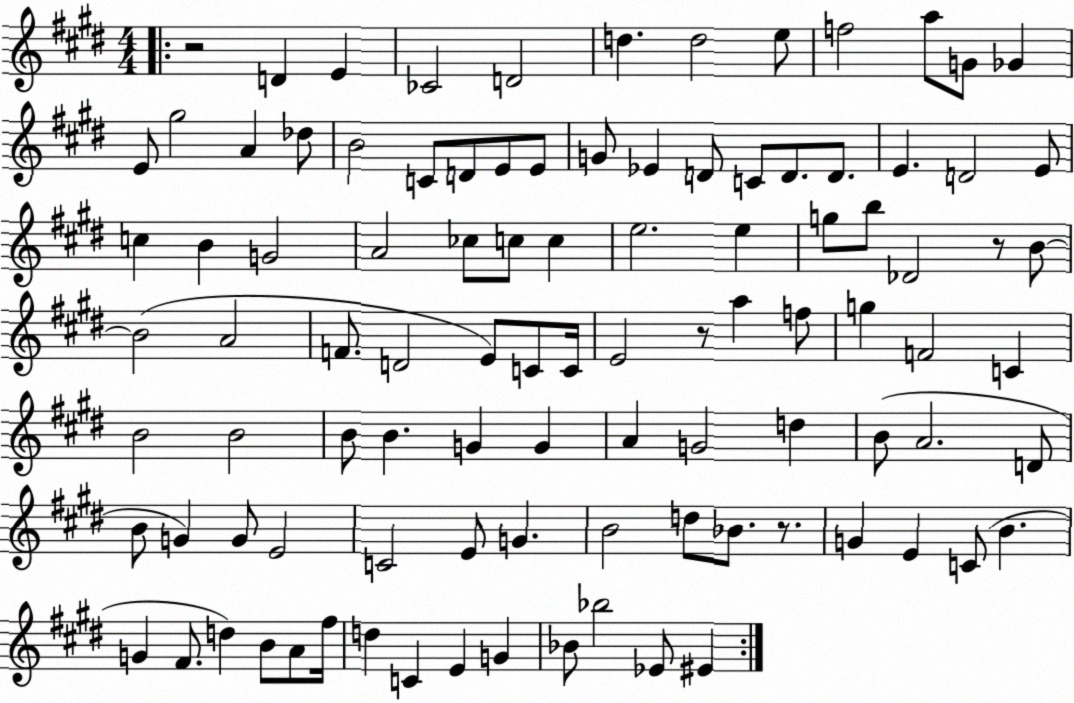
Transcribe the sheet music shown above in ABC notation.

X:1
T:
M:4/4
L:1/8
K:E
|: z4 =D2 E2 | _C4 =D4 | =d3 =d4 e | =f4 a =G _G2 |
E g4 A2 _d | B4 =C =D E E | =G _E2 =D =C =D3/2 =D3/2 | E3 =D4 E |
=c2 B2 =G4 | A4 _c =c =c2 | e6 e2 | =g b _D4 z B- |
(B4 A4 | =F3/2 =D4 E) =C =C/2 | E4 z a2 =f | =g2 =F4 =C2 |
B4 B4 | B B3 =G2 =G2 | A2 =G4 =d2 | (B A6 =D |
B =G2) =G E4 | =C4 E =G3 | B4 =d _B3/2 z3/2 | =G2 E2 (=C B3 |
=G2 F3/2 =d2) B A f/2 | =d2 =C2 E2 =G2 | _B _b4 _E ^E2 :|